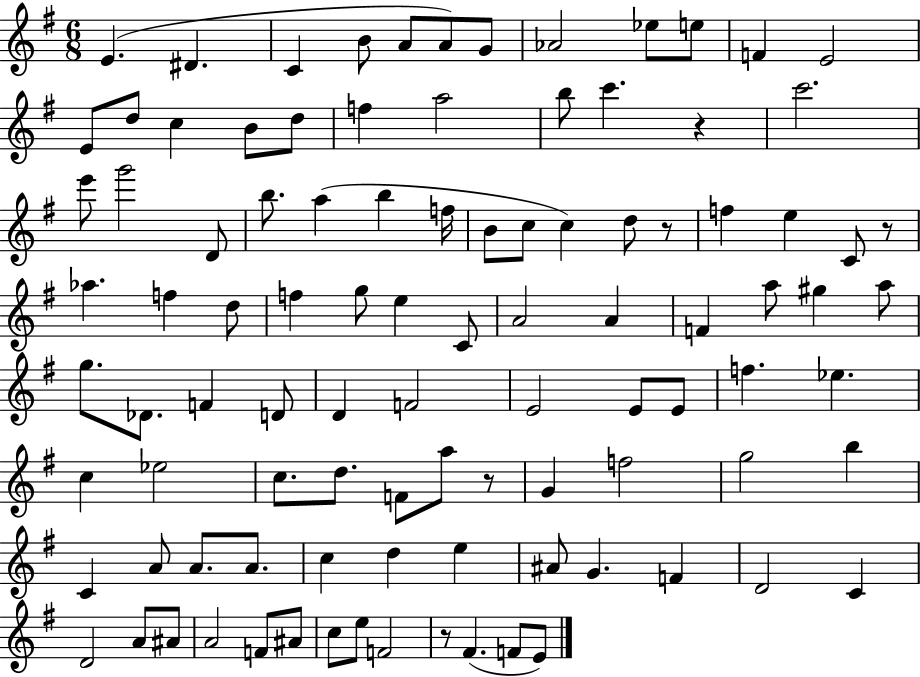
X:1
T:
M:6/8
L:1/8
K:G
(E3 ^D3 | C2 B A A) G | _A4 _e =e | =F2 E4 |
E d c2 B d | =f2 a4 | b c'3 z2 | c'6 |
e' g'4 D | b3/2 (a2 b2 =f/2 | B c c2) d z | =f2 e2 C z |
_a3 =f2 d | =f2 g e2 C | A4 A2 | =F2 a ^g2 a |
g3/2 _D3/2 =F2 =D | D2 =F4 | E4 E E | =f3 _e3 |
c2 _e4 | c3/2 d3/2 =F a z | G2 =f4 | g4 b2 |
C2 A A3/2 A3/2 | c2 d2 e2 | ^A G3 =F2 | D4 C2 |
D4 A ^A | A4 =F ^A | c e =F4 | z (F3 =F E) |]